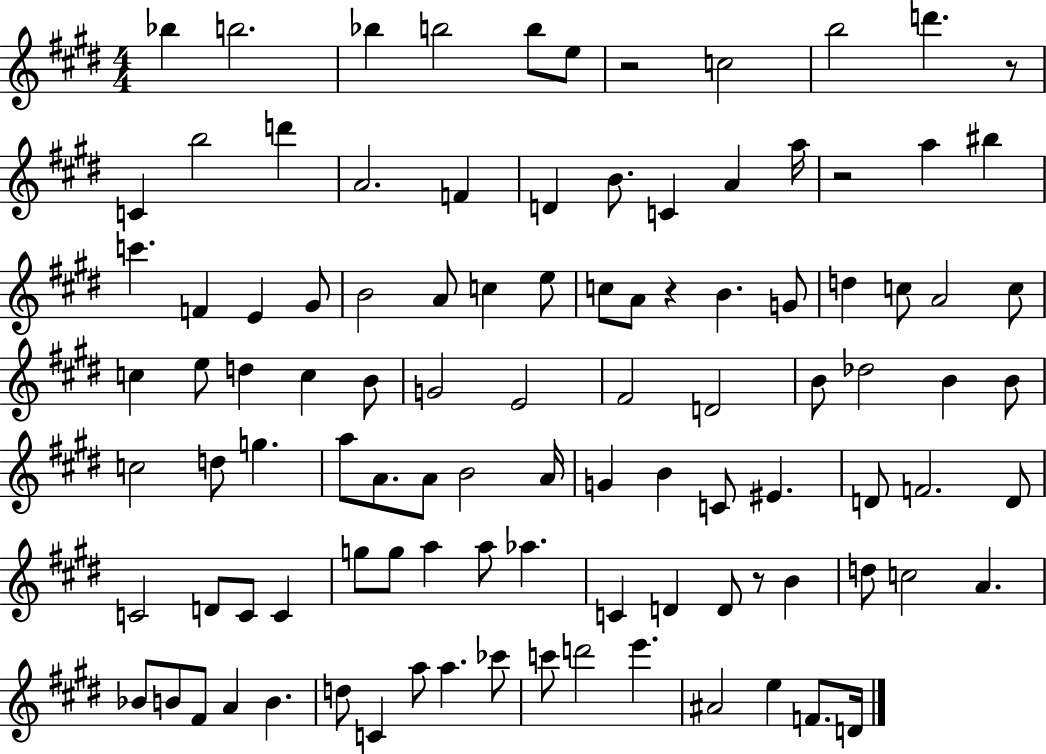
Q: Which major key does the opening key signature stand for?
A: E major